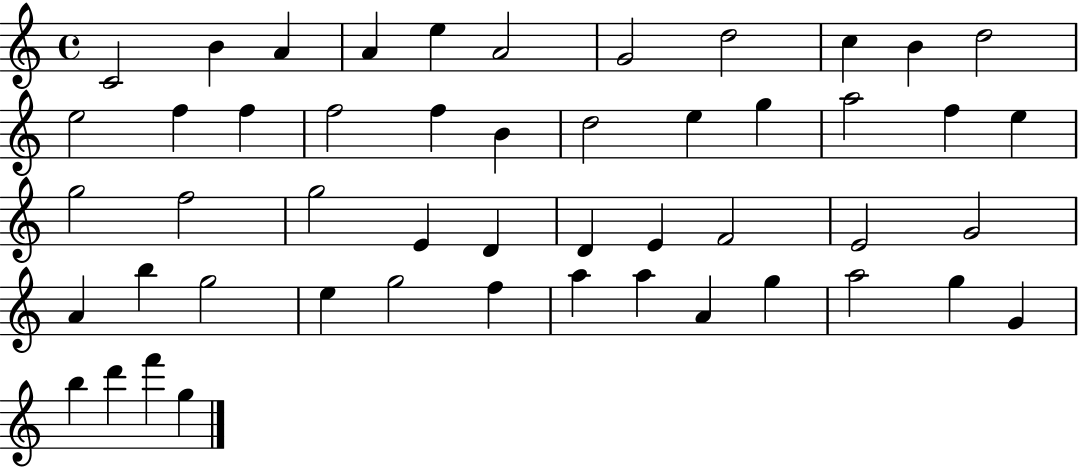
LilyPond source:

{
  \clef treble
  \time 4/4
  \defaultTimeSignature
  \key c \major
  c'2 b'4 a'4 | a'4 e''4 a'2 | g'2 d''2 | c''4 b'4 d''2 | \break e''2 f''4 f''4 | f''2 f''4 b'4 | d''2 e''4 g''4 | a''2 f''4 e''4 | \break g''2 f''2 | g''2 e'4 d'4 | d'4 e'4 f'2 | e'2 g'2 | \break a'4 b''4 g''2 | e''4 g''2 f''4 | a''4 a''4 a'4 g''4 | a''2 g''4 g'4 | \break b''4 d'''4 f'''4 g''4 | \bar "|."
}